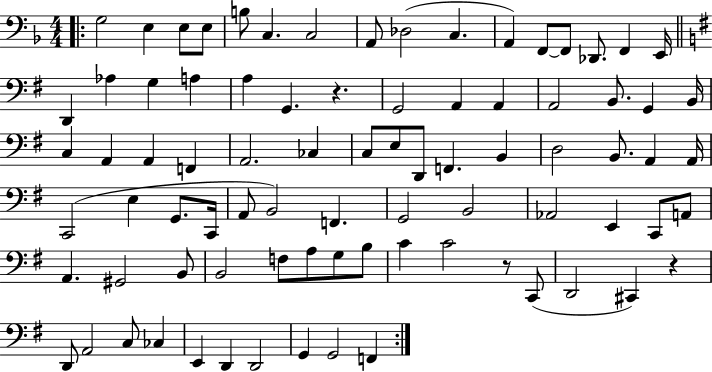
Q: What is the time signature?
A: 4/4